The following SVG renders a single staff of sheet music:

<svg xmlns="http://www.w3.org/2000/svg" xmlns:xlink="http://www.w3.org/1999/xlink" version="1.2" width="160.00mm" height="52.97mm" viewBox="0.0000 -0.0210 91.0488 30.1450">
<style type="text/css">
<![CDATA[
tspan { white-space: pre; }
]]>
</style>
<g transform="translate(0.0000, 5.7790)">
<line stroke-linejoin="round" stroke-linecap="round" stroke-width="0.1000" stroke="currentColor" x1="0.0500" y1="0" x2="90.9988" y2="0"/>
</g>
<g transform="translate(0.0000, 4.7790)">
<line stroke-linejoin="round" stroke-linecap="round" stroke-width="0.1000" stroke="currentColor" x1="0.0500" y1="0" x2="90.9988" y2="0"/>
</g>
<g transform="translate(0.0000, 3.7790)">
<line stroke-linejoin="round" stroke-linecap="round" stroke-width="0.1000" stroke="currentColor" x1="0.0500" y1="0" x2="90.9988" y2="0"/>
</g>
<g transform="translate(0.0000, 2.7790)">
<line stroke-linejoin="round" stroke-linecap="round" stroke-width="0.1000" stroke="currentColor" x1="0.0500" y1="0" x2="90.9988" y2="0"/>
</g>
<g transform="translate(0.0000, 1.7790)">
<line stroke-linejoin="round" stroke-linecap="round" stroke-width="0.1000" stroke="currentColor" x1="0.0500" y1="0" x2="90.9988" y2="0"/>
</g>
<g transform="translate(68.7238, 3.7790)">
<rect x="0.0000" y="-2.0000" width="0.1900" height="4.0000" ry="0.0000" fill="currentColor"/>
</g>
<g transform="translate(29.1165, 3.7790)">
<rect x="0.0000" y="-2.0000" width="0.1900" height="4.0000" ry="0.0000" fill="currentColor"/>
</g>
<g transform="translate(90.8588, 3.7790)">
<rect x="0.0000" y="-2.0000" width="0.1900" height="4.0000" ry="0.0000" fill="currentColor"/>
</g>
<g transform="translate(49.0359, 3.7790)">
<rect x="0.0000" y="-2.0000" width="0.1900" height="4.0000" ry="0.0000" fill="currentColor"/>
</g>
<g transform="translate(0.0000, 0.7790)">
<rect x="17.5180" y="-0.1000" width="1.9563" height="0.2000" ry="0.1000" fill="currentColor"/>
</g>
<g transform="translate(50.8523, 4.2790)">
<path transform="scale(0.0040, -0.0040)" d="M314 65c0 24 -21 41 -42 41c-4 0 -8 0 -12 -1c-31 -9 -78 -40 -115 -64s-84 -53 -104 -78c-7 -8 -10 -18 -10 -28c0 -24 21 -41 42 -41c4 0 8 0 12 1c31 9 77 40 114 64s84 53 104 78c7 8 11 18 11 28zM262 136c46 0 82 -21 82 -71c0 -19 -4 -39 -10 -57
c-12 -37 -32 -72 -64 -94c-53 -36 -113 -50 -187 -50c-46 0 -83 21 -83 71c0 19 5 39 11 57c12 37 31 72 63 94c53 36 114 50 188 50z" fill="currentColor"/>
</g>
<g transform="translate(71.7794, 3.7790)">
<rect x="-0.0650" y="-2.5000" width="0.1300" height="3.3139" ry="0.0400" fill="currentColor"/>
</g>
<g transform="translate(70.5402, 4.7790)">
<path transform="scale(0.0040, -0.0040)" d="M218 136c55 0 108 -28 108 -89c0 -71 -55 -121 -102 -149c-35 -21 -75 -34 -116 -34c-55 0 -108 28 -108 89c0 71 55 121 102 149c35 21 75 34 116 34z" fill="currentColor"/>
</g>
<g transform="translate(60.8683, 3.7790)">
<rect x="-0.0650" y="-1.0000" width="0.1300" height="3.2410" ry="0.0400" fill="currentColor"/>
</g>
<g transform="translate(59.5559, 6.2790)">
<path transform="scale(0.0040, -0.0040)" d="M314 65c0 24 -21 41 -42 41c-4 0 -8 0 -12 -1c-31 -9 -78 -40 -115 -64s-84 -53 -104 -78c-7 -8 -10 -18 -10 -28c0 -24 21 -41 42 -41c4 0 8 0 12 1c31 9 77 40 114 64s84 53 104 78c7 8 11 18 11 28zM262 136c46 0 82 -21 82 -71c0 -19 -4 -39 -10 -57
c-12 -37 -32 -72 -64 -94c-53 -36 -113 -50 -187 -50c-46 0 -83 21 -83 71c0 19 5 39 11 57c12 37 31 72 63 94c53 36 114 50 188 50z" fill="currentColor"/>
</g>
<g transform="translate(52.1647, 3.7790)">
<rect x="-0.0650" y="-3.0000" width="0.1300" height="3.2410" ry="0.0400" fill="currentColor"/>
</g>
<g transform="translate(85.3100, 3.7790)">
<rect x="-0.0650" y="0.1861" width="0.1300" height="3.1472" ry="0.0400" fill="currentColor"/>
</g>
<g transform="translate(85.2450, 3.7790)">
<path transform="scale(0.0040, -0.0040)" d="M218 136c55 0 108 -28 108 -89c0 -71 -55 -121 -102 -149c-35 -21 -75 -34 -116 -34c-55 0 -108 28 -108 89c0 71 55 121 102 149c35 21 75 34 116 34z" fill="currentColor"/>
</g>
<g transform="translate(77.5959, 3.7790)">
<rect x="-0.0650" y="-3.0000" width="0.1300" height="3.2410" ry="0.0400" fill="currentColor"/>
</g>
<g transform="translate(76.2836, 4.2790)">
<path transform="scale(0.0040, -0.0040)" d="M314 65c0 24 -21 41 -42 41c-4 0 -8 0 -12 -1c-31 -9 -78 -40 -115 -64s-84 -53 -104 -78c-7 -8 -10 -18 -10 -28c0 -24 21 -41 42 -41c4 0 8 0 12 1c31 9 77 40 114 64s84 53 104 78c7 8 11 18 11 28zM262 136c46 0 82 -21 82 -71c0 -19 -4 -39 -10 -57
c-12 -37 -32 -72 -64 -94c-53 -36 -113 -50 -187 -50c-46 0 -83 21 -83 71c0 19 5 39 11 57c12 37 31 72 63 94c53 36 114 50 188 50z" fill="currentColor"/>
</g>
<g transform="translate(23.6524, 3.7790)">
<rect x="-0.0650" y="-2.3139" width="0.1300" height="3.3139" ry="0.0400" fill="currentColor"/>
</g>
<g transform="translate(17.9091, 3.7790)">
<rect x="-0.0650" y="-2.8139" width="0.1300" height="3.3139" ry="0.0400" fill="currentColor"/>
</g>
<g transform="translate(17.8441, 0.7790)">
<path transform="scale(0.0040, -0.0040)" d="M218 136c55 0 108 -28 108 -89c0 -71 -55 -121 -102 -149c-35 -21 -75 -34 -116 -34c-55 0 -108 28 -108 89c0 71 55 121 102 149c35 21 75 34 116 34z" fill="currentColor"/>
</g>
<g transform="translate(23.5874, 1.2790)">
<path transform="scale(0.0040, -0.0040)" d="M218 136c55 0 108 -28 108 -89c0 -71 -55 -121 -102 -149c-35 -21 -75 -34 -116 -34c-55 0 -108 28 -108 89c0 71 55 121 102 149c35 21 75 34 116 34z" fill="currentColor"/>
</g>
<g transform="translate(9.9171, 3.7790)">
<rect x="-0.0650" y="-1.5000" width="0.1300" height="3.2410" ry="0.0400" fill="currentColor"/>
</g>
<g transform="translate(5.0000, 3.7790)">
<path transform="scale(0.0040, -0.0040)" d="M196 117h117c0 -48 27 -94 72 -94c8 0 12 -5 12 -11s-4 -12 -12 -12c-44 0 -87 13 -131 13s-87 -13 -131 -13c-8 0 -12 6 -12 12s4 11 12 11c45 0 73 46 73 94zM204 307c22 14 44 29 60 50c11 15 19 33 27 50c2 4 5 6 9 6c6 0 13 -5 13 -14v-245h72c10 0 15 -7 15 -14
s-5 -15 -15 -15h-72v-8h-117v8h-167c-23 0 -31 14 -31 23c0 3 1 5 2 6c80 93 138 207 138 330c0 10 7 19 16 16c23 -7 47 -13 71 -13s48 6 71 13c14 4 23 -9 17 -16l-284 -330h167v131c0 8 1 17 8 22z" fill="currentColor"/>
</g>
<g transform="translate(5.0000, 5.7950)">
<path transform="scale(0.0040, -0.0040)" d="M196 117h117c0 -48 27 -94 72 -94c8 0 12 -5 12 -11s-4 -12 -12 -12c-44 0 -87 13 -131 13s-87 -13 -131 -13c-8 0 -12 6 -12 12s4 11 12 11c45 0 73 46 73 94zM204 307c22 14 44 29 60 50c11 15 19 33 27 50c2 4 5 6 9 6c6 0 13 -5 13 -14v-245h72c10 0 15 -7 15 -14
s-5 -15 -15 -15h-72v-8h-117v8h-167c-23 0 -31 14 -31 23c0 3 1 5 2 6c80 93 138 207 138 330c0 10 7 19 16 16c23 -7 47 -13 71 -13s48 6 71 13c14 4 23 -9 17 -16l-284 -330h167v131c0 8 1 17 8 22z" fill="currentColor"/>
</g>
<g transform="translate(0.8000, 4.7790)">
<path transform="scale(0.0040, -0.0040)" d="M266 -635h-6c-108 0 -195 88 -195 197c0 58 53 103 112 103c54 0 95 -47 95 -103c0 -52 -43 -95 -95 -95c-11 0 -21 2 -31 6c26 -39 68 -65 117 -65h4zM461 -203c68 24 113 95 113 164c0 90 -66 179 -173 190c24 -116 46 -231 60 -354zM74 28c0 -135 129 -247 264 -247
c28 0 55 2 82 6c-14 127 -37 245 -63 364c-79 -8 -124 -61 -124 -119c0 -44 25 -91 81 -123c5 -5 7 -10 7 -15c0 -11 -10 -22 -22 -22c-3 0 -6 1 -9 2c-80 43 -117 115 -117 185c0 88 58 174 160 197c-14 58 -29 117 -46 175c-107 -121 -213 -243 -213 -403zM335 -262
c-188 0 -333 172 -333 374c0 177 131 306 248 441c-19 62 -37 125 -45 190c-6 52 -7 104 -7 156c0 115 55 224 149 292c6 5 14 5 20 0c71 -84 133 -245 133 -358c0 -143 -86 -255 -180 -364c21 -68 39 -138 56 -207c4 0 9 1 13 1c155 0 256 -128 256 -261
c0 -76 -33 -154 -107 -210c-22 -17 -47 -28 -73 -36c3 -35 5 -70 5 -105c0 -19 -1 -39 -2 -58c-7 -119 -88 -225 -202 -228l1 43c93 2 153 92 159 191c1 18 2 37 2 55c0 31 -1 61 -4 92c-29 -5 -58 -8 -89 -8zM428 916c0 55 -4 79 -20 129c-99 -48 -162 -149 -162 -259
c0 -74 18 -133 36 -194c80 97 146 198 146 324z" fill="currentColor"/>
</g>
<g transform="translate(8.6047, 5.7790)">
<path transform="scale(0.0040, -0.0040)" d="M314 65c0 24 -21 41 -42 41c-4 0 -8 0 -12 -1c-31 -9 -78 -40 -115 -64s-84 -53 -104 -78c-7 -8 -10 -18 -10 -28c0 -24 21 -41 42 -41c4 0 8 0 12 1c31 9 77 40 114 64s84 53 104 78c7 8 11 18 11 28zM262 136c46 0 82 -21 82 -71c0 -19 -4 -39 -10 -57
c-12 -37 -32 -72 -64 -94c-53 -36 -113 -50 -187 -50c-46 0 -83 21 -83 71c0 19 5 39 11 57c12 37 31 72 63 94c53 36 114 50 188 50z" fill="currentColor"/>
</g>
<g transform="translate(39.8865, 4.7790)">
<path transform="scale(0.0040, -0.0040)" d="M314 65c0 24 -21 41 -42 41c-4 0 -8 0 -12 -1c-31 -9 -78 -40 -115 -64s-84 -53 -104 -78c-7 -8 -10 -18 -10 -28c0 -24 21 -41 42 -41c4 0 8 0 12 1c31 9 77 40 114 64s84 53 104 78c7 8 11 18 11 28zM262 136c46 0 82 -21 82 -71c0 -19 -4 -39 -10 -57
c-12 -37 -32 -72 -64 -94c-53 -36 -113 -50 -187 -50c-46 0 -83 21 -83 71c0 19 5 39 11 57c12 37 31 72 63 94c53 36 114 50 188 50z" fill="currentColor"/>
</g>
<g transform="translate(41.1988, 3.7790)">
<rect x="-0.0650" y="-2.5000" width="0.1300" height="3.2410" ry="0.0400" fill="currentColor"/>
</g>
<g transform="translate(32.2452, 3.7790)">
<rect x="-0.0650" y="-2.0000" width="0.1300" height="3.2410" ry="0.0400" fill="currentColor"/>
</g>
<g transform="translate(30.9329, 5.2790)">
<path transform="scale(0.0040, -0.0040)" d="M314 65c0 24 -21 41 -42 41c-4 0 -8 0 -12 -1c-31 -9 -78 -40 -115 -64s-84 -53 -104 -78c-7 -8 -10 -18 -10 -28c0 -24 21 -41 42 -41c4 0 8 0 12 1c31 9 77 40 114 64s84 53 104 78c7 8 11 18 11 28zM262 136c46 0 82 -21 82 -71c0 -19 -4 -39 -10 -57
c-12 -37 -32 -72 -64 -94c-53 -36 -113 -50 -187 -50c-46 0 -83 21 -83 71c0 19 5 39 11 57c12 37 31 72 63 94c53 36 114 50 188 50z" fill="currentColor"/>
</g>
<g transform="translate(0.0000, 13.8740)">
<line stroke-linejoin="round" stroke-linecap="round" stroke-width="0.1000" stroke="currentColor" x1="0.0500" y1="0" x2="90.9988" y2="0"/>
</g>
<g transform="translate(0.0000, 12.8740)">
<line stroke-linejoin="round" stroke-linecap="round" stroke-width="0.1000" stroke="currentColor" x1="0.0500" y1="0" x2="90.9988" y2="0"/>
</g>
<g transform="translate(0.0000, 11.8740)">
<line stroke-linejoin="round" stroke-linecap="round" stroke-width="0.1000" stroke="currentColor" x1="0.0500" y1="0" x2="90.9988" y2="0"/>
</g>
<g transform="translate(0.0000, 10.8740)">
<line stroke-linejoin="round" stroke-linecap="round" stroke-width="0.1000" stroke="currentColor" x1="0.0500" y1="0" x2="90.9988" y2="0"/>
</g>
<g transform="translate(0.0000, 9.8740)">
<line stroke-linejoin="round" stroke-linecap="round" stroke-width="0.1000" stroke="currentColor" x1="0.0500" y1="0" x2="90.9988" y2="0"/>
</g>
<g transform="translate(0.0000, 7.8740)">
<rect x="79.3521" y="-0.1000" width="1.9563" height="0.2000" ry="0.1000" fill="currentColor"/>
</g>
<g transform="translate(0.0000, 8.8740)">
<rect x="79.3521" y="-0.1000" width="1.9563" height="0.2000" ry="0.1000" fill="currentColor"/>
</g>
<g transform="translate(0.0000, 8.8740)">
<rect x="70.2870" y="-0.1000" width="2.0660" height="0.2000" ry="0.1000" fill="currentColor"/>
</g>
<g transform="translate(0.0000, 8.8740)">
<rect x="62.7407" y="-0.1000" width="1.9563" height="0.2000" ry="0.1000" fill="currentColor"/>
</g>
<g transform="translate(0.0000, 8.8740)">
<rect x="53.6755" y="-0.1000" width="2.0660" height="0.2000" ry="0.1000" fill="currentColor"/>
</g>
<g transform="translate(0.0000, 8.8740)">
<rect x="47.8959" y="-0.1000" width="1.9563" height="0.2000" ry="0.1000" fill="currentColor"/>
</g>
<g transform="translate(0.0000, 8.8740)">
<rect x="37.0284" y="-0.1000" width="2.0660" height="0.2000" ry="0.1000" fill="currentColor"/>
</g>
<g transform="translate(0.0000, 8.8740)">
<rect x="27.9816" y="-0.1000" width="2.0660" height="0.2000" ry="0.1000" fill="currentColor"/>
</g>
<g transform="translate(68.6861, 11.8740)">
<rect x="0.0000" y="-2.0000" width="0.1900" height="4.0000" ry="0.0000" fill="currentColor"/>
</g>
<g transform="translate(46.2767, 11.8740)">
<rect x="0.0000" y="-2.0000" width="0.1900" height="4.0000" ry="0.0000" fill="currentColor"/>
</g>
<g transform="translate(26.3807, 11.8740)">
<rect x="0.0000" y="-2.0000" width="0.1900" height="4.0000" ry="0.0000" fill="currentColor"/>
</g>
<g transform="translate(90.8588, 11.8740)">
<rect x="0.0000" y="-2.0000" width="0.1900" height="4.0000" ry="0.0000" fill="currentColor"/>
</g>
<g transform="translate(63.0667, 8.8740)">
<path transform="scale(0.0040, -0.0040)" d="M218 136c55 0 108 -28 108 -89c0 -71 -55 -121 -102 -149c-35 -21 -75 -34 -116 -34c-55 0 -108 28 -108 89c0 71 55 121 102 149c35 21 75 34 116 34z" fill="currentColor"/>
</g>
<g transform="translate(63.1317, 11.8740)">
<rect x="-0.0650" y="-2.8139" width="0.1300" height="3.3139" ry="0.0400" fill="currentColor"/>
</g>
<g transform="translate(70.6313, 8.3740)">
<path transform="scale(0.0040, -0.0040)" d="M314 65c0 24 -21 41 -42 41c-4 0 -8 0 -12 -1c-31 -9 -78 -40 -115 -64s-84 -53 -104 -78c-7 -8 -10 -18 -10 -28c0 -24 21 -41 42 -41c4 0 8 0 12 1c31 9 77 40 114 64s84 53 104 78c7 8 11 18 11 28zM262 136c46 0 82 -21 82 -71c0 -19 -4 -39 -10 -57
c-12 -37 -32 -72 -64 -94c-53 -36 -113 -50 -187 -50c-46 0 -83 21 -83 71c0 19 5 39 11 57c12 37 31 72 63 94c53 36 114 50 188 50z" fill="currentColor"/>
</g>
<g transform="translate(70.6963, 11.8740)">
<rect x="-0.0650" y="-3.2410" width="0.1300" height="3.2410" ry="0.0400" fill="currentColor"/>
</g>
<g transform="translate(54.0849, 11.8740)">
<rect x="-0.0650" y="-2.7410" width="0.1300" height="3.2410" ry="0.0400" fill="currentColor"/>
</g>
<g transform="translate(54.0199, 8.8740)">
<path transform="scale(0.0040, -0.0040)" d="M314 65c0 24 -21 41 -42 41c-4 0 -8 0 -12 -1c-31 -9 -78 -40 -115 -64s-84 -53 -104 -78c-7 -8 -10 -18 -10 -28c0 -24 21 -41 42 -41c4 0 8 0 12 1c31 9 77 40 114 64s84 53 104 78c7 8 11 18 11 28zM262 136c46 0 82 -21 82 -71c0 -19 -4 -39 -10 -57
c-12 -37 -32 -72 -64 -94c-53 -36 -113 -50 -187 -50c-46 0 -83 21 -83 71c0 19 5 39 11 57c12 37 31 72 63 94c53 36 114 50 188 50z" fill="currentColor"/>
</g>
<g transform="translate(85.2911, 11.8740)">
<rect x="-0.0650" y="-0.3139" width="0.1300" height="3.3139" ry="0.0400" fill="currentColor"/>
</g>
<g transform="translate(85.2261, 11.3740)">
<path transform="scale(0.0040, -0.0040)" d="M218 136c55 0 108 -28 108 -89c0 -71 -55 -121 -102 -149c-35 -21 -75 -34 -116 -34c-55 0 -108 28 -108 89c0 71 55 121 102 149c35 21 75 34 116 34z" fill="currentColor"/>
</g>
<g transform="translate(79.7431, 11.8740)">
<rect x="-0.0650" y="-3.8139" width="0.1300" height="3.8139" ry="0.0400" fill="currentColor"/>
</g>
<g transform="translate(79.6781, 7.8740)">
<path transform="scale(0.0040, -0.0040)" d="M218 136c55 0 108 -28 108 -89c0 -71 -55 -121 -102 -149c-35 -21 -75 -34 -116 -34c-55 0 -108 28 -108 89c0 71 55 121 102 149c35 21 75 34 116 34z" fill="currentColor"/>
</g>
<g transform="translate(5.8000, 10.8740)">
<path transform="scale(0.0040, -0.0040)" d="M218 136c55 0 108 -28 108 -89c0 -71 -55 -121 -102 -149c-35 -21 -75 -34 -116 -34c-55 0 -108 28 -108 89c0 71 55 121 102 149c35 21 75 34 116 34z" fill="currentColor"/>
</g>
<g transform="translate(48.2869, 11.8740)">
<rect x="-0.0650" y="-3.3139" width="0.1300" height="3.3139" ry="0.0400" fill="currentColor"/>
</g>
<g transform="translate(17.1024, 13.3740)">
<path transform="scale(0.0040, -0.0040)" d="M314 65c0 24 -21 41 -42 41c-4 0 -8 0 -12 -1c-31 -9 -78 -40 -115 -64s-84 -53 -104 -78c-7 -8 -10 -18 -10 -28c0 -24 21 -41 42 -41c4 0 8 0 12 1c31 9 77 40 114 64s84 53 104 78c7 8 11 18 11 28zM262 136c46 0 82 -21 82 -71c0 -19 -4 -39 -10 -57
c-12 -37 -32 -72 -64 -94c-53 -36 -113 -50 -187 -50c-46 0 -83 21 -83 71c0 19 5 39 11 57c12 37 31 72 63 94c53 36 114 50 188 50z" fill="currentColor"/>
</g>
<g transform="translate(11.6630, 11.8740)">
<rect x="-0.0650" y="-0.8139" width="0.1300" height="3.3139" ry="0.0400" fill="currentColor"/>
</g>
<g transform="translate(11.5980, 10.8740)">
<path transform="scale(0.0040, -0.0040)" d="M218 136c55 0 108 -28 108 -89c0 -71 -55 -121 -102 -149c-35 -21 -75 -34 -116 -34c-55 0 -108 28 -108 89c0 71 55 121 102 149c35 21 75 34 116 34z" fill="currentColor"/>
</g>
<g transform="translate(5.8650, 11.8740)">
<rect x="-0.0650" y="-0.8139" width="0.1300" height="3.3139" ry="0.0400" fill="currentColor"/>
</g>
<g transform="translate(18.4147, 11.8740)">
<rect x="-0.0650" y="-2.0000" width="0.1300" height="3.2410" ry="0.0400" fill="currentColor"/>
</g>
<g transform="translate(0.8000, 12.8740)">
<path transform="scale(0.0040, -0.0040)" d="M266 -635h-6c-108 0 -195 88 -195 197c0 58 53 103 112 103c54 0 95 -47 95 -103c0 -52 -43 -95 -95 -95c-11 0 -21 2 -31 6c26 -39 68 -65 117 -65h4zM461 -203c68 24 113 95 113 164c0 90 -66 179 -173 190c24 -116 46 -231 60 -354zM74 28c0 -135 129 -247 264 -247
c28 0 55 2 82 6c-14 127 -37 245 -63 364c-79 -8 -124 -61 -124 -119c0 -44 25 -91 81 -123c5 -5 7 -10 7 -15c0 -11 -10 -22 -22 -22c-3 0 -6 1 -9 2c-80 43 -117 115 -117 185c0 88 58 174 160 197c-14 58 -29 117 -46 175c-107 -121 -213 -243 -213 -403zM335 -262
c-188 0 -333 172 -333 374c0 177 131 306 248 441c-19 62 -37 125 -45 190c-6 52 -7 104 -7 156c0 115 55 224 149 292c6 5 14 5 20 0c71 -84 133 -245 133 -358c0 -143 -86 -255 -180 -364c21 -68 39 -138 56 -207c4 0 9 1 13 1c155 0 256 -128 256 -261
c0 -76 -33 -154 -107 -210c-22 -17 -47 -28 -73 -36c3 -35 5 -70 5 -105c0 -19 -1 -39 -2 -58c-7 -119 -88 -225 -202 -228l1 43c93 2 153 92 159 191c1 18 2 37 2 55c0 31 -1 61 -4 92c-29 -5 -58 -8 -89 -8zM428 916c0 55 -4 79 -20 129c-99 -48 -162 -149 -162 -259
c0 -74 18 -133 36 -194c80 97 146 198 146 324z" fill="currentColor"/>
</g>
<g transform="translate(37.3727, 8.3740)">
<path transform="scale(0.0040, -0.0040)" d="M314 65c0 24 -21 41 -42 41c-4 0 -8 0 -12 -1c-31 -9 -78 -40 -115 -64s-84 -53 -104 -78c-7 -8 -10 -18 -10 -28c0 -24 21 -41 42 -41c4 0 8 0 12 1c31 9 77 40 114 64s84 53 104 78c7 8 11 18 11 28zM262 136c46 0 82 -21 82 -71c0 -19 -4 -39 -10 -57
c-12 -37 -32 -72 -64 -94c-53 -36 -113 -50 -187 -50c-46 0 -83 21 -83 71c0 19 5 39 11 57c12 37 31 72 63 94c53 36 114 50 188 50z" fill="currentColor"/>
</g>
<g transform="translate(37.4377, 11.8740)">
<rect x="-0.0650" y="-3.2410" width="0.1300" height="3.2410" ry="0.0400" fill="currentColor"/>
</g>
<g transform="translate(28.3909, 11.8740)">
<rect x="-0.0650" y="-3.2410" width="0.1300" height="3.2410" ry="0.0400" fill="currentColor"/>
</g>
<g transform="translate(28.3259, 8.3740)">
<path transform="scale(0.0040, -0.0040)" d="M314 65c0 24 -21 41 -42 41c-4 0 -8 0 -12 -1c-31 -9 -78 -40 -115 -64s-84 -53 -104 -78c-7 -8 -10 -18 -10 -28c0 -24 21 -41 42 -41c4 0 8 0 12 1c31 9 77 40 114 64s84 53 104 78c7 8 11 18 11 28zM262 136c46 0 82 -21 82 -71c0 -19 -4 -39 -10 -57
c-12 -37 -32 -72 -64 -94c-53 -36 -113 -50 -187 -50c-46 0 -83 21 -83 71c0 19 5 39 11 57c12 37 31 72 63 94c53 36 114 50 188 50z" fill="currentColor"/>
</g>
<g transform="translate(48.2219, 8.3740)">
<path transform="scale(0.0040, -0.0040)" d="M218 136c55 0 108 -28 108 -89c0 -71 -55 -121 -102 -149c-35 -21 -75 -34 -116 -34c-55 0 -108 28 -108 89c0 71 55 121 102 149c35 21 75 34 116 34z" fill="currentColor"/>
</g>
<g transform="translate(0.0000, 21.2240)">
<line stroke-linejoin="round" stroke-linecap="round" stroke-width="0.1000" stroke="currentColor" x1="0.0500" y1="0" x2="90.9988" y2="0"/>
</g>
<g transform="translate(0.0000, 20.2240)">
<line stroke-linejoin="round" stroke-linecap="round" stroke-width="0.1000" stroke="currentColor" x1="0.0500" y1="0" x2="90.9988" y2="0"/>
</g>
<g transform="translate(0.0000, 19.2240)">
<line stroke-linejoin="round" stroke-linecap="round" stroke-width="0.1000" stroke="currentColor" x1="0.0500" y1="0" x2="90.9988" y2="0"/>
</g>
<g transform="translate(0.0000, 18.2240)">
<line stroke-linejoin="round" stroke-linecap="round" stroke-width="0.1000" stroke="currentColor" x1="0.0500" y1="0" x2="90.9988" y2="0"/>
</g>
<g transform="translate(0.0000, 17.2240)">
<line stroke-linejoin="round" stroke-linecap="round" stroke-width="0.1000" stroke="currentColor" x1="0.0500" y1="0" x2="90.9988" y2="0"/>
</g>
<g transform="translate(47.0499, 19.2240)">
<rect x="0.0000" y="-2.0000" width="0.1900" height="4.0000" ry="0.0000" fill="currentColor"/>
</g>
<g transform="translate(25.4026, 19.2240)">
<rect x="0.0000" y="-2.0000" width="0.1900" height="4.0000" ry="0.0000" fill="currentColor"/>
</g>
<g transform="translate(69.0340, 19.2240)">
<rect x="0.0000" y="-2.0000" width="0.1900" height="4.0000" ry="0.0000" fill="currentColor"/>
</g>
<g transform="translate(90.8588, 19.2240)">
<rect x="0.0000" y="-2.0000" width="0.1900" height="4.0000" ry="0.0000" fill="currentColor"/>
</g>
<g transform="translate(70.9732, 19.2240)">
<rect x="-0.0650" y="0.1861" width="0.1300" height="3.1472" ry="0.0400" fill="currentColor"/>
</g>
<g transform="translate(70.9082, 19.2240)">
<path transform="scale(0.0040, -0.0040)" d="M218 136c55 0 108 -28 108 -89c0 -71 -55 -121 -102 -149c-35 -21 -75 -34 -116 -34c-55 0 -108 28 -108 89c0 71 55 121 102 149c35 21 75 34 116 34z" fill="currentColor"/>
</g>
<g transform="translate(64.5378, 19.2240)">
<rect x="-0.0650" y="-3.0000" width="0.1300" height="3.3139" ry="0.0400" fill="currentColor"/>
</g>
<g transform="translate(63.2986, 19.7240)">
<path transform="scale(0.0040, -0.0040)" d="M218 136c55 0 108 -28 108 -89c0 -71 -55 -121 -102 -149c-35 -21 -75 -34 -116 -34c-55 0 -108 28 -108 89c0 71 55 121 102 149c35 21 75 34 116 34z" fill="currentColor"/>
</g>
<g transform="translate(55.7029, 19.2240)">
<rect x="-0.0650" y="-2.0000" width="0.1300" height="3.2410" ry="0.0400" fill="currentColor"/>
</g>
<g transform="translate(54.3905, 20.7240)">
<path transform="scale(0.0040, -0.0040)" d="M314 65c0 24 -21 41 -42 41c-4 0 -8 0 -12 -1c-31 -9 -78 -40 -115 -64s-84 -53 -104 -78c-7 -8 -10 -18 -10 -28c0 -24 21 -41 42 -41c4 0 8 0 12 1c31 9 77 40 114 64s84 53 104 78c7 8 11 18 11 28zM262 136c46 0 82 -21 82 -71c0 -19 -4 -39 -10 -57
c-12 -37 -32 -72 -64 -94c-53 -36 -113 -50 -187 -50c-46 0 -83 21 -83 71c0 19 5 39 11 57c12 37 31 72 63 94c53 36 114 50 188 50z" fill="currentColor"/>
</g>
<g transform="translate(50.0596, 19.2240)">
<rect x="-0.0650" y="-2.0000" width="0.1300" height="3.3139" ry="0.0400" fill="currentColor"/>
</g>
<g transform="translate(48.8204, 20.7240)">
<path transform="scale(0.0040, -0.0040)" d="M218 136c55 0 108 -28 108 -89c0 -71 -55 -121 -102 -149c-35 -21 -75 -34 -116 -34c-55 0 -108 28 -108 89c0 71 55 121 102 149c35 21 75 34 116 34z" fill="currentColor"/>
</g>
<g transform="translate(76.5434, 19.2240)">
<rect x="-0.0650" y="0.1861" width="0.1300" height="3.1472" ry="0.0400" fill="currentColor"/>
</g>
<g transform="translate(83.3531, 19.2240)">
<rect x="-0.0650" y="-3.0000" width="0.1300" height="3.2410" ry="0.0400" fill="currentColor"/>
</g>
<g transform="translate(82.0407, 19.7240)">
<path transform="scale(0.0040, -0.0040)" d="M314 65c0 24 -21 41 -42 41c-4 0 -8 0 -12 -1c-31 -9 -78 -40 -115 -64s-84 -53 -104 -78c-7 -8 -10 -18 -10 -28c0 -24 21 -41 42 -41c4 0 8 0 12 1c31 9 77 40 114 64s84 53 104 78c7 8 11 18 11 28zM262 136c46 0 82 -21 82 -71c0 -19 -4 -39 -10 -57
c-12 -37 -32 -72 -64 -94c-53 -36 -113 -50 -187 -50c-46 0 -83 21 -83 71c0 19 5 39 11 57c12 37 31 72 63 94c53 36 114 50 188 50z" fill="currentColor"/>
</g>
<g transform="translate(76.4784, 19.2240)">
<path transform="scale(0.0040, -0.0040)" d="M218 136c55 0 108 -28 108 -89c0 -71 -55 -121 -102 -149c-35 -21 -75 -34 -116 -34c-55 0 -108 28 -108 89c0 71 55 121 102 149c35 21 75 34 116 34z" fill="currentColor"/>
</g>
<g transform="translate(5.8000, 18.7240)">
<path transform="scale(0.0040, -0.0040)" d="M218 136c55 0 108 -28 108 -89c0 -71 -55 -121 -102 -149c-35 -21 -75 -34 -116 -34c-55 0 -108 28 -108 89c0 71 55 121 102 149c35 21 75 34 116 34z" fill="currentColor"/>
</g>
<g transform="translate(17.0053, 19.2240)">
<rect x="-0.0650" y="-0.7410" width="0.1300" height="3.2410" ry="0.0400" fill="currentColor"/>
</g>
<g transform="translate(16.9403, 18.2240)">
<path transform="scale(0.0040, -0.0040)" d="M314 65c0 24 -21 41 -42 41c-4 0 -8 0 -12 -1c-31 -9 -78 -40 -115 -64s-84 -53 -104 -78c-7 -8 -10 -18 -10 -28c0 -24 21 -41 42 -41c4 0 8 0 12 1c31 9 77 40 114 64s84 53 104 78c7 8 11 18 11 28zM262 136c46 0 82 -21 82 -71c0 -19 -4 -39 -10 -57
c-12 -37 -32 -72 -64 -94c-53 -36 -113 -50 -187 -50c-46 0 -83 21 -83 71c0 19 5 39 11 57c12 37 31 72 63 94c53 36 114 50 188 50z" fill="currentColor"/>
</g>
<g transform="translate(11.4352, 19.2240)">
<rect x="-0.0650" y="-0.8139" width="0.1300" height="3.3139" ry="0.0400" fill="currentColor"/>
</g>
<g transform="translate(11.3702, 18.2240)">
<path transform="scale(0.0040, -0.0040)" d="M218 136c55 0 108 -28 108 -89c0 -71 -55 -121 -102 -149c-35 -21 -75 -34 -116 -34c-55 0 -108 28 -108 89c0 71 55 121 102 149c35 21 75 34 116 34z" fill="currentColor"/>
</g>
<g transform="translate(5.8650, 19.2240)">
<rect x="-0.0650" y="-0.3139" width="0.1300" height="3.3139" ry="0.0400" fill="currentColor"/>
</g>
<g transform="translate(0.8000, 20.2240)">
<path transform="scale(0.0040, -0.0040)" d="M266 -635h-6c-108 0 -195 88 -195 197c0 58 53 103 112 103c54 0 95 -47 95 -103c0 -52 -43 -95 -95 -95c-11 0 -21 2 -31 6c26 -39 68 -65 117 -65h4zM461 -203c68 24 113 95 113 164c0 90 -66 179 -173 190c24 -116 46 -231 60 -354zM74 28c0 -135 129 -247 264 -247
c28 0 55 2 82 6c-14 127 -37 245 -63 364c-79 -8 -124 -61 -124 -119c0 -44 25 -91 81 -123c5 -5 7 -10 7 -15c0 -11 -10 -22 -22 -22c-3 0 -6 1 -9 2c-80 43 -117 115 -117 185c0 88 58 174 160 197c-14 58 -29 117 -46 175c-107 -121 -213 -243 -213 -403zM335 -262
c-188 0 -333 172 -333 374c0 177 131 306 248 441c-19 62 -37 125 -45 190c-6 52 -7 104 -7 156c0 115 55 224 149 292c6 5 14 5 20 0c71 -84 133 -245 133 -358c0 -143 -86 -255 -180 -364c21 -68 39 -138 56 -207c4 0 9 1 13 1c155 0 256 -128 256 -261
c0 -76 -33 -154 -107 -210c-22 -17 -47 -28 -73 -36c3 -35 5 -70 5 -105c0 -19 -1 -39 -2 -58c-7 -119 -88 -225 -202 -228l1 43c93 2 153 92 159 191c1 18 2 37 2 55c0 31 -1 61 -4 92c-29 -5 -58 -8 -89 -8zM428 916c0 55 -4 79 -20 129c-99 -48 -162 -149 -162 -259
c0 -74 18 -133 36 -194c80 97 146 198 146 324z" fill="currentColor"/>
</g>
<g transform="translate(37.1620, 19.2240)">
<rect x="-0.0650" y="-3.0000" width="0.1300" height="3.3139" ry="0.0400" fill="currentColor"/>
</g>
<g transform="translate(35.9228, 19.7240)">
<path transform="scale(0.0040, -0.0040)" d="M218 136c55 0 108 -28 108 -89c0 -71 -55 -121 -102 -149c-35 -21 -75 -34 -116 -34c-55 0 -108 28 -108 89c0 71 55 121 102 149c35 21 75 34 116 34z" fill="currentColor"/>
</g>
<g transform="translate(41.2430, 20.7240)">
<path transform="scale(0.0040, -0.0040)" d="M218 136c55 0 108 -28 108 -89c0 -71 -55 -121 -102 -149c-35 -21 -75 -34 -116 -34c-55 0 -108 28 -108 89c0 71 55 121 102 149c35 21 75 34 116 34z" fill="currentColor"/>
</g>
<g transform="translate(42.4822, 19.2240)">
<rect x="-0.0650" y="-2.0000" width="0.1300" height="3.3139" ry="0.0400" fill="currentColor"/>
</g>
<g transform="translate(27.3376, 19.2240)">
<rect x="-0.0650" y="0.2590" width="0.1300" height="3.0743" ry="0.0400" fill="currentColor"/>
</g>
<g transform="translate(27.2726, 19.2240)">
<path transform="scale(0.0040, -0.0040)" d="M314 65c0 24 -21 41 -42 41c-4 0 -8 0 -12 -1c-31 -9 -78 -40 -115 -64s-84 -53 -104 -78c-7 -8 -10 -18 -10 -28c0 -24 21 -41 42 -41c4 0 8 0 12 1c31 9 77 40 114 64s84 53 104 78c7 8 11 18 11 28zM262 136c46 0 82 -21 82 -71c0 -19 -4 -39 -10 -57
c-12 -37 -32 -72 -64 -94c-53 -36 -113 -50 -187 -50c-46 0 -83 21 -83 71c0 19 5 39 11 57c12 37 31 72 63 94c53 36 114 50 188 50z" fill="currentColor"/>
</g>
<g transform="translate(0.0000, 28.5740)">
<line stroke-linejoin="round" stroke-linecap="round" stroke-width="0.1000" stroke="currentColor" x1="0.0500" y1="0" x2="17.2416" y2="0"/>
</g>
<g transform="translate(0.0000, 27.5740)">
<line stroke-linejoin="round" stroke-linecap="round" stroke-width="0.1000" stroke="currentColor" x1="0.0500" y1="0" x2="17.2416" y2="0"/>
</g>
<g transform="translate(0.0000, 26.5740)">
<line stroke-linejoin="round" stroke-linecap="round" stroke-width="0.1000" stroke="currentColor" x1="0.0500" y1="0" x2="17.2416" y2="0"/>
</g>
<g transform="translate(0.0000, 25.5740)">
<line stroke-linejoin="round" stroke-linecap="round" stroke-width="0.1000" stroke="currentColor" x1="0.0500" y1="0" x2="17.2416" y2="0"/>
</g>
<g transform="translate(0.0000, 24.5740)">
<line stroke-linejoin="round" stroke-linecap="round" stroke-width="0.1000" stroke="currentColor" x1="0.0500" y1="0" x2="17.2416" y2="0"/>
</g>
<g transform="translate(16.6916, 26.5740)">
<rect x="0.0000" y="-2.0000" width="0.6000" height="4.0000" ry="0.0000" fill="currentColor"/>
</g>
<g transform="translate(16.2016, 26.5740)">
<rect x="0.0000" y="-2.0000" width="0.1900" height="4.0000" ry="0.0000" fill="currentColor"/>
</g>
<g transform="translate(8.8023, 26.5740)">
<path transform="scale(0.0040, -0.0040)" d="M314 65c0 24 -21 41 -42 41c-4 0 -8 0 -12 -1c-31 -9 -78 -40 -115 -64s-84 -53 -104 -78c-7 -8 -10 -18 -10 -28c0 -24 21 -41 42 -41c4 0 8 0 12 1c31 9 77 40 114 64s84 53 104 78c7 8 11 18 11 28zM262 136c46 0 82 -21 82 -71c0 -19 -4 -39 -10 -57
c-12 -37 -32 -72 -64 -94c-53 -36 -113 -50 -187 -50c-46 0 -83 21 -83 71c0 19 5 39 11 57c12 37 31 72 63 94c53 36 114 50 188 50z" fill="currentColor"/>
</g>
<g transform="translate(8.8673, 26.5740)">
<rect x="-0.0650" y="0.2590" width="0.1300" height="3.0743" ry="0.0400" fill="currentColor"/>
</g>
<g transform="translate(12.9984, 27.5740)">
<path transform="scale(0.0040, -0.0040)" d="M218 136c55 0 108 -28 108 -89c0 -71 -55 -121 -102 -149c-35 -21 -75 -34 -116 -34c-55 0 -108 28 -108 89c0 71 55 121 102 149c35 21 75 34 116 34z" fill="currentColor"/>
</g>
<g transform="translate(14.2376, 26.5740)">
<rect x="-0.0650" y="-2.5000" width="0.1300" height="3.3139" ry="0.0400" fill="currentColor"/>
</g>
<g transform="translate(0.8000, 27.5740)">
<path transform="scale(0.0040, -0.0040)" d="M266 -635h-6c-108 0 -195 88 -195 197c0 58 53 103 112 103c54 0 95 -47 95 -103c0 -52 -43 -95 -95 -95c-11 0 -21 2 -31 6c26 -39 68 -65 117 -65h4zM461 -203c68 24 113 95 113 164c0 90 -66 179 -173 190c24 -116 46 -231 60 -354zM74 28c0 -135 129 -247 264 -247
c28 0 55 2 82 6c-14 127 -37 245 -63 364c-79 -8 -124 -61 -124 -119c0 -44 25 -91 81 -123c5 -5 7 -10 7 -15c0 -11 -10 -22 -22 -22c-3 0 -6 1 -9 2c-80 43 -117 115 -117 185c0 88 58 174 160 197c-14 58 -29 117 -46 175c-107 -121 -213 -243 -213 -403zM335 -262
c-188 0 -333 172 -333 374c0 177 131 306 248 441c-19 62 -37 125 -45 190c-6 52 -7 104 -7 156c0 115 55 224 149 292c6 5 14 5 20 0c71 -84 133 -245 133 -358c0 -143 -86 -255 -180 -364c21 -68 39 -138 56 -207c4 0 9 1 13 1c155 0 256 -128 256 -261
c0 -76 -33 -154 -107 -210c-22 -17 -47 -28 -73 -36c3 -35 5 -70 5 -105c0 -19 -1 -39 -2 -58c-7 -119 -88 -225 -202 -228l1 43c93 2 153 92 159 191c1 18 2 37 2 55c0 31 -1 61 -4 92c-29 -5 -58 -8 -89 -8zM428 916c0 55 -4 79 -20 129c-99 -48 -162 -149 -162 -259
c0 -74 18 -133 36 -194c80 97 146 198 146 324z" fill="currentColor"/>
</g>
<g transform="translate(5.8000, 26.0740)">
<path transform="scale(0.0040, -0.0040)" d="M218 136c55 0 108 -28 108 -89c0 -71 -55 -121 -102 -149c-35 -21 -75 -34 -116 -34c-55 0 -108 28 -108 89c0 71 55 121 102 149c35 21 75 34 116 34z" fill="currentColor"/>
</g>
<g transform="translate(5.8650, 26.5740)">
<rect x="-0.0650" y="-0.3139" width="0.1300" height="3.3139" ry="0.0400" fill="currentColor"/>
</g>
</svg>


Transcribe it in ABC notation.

X:1
T:
M:4/4
L:1/8
K:C
E4 a2 g2 | F4 G4 | A4 D4 | G2 A4 B2 |
d2 d2 F4 | b4 b4 | b2 a4 a2 | b4 c'2 c2 |
c2 d2 d4 | B4 A2 F2 | F2 F4 A2 | B2 B2 A4 |
c2 B4 G2 |]